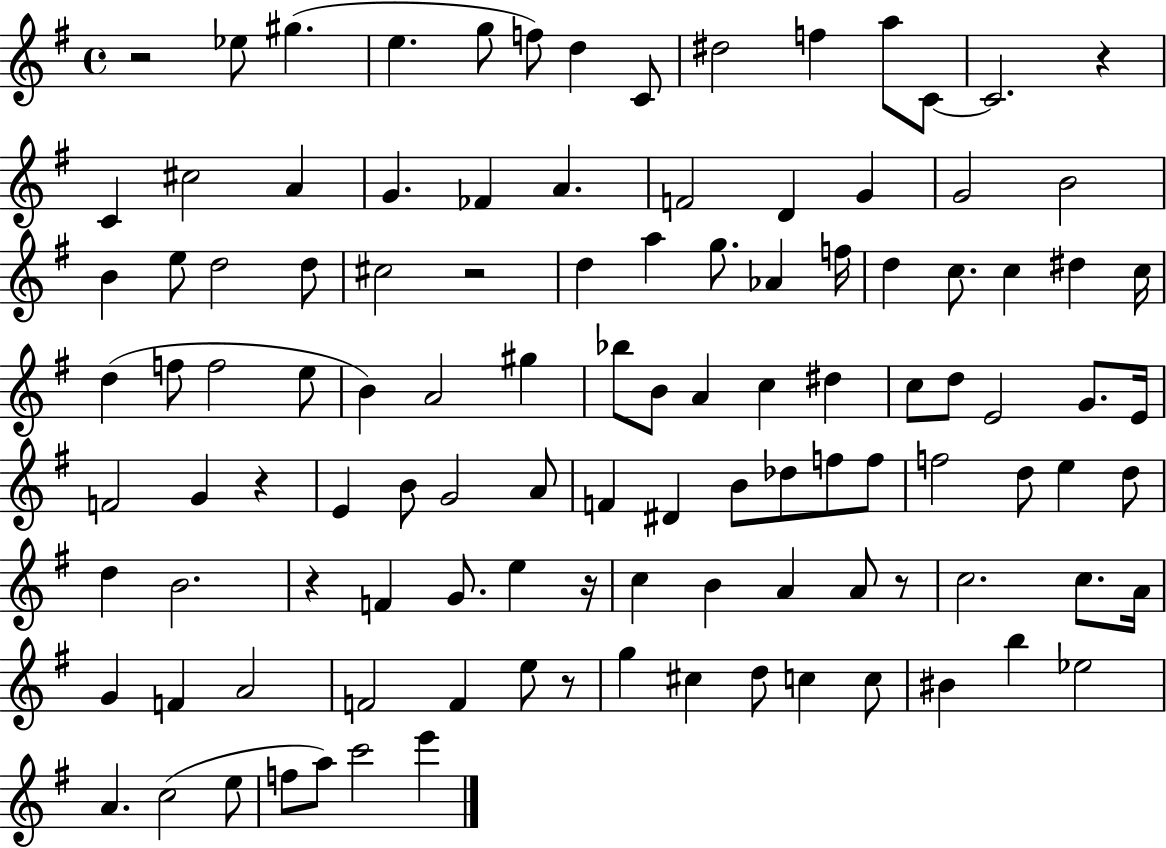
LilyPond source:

{
  \clef treble
  \time 4/4
  \defaultTimeSignature
  \key g \major
  r2 ees''8 gis''4.( | e''4. g''8 f''8) d''4 c'8 | dis''2 f''4 a''8 c'8~ | c'2. r4 | \break c'4 cis''2 a'4 | g'4. fes'4 a'4. | f'2 d'4 g'4 | g'2 b'2 | \break b'4 e''8 d''2 d''8 | cis''2 r2 | d''4 a''4 g''8. aes'4 f''16 | d''4 c''8. c''4 dis''4 c''16 | \break d''4( f''8 f''2 e''8 | b'4) a'2 gis''4 | bes''8 b'8 a'4 c''4 dis''4 | c''8 d''8 e'2 g'8. e'16 | \break f'2 g'4 r4 | e'4 b'8 g'2 a'8 | f'4 dis'4 b'8 des''8 f''8 f''8 | f''2 d''8 e''4 d''8 | \break d''4 b'2. | r4 f'4 g'8. e''4 r16 | c''4 b'4 a'4 a'8 r8 | c''2. c''8. a'16 | \break g'4 f'4 a'2 | f'2 f'4 e''8 r8 | g''4 cis''4 d''8 c''4 c''8 | bis'4 b''4 ees''2 | \break a'4. c''2( e''8 | f''8 a''8) c'''2 e'''4 | \bar "|."
}